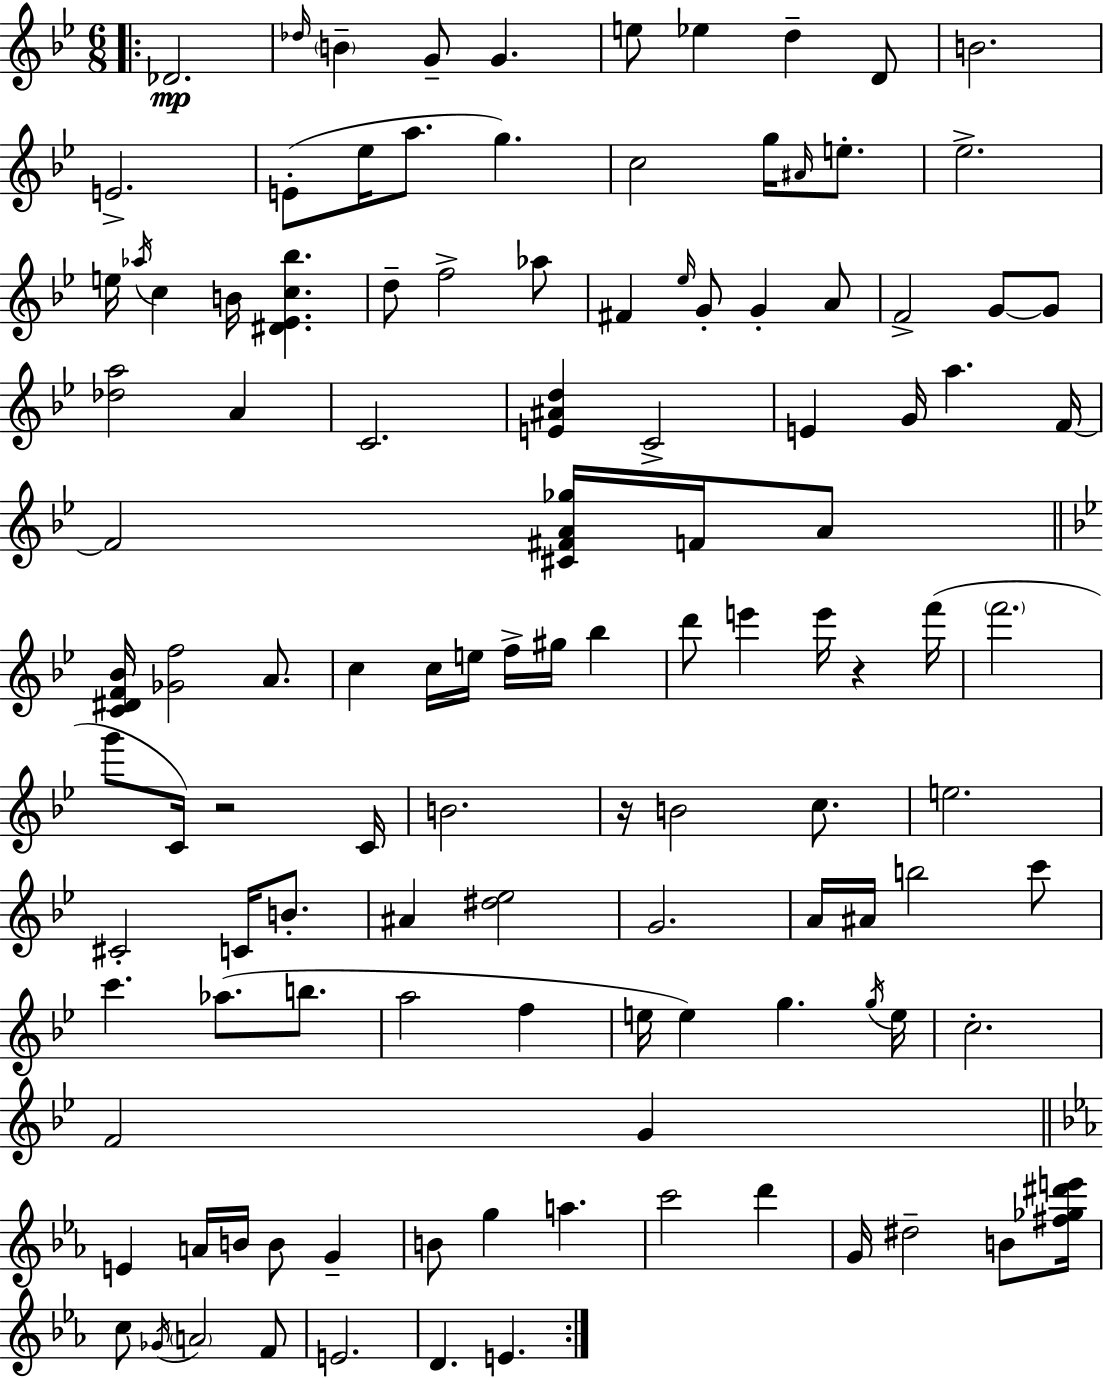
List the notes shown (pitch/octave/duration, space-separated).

Db4/h. {Db5/s} B4/q G4/e G4/q. E5/e Eb5/q D5/q D4/e B4/h. E4/h. E4/e Eb5/s A5/e. G5/q. C5/h G5/s {A#4/s} E5/e. Eb5/h. E5/s {Ab5/s} C5/q B4/s [D#4,Eb4,C5,Bb5]/q. D5/e F5/h Ab5/e F#4/q {Eb5/s} G4/e G4/q A4/e F4/h G4/e G4/e [Db5,A5]/h A4/q C4/h. [E4,A#4,D5]/q C4/h E4/q G4/s A5/q. F4/s F4/h [C#4,F#4,A4,Gb5]/s F4/s A4/e [C4,D#4,F4,Bb4]/s [Gb4,F5]/h A4/e. C5/q C5/s E5/s F5/s G#5/s Bb5/q D6/e E6/q E6/s R/q F6/s F6/h. G6/e C4/s R/h C4/s B4/h. R/s B4/h C5/e. E5/h. C#4/h C4/s B4/e. A#4/q [D#5,Eb5]/h G4/h. A4/s A#4/s B5/h C6/e C6/q. Ab5/e. B5/e. A5/h F5/q E5/s E5/q G5/q. {G5/s} E5/s C5/h. F4/h G4/q E4/q A4/s B4/s B4/e G4/q B4/e G5/q A5/q. C6/h D6/q G4/s D#5/h B4/e [F#5,Gb5,D#6,E6]/s C5/e {Gb4/s} A4/h F4/e E4/h. D4/q. E4/q.